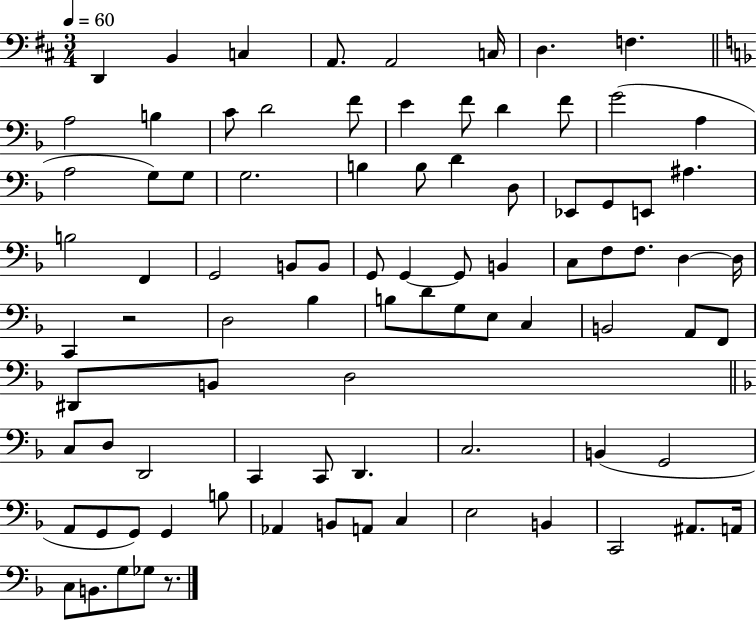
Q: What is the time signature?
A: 3/4